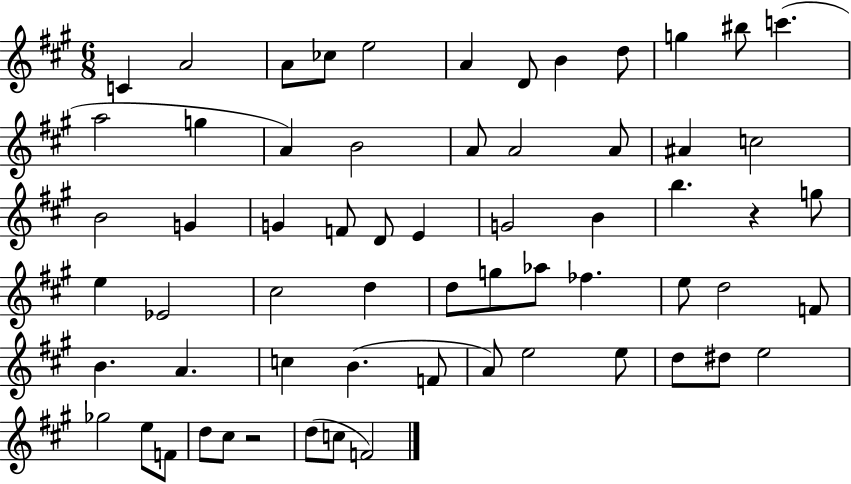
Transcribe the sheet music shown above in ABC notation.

X:1
T:
M:6/8
L:1/8
K:A
=C2 A4 | A _c e4 | A2 D B2 d | =g2 ^b (=c'3 |
a4 =g2 | A2) B4 | A A4 A | ^A2 =c4 |
B4 =G2 | =G2 =F D E2 | =G4 B2 | b3 z2 =g |
e2 _E4 | c4 d2 | d =g _a _f3 | e d4 =F |
B3 A3 | =c2 (B3 =F | A) e4 e | d ^d e4 |
_g4 e =F | d c z4 | (d =c =F4) |]